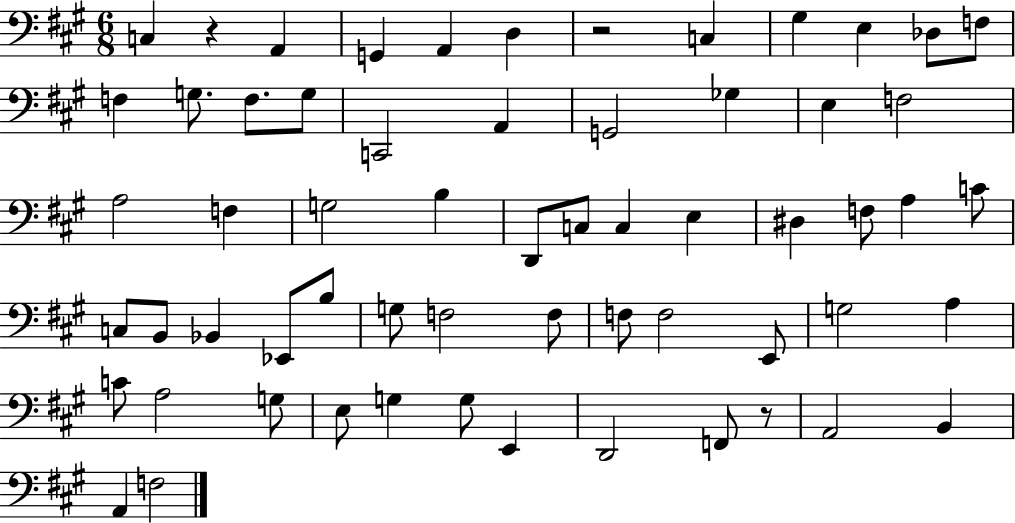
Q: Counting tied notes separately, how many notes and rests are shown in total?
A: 61